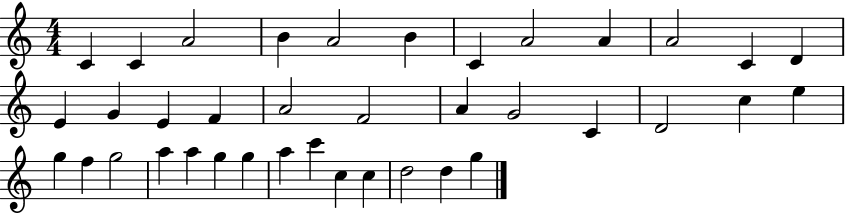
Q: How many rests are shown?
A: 0